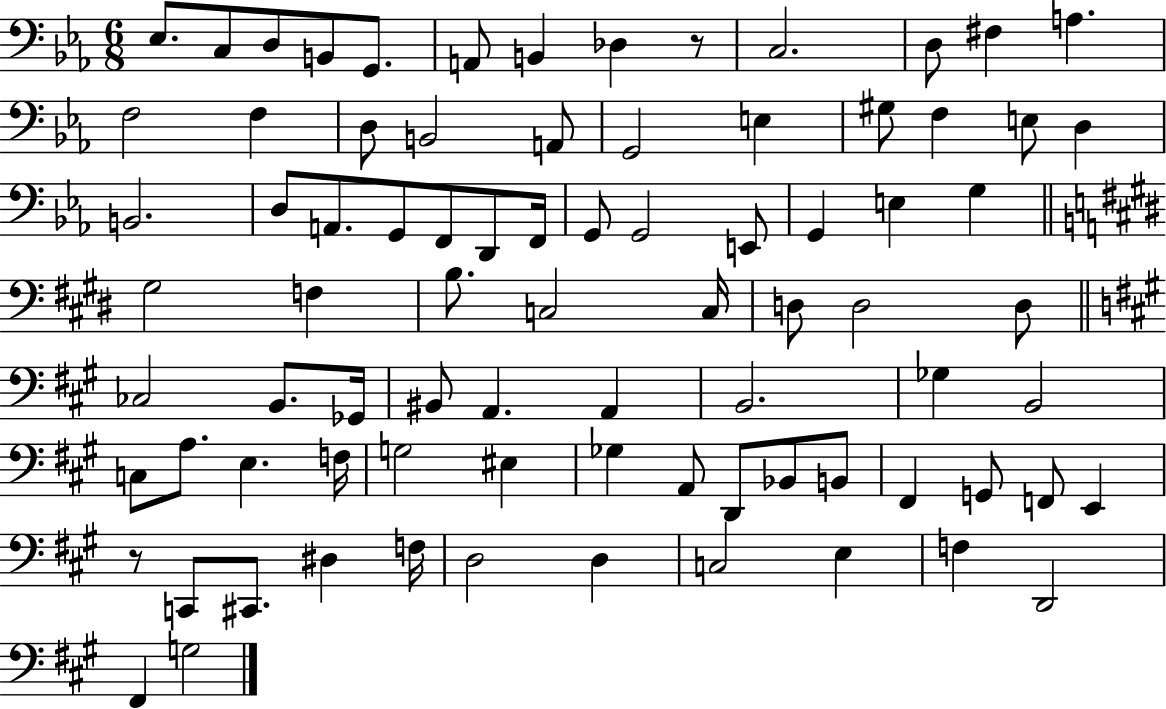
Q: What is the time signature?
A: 6/8